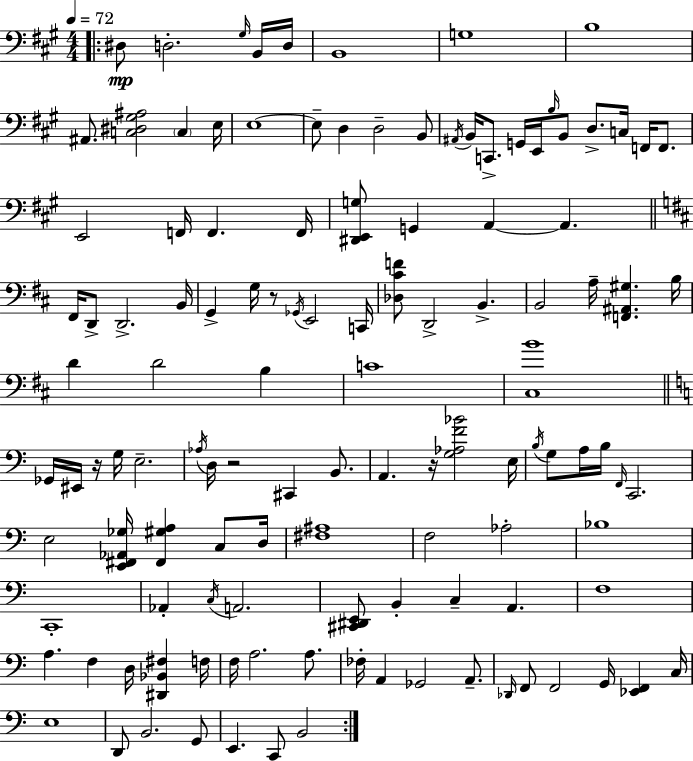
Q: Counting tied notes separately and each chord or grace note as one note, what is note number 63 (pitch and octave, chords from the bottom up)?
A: D3